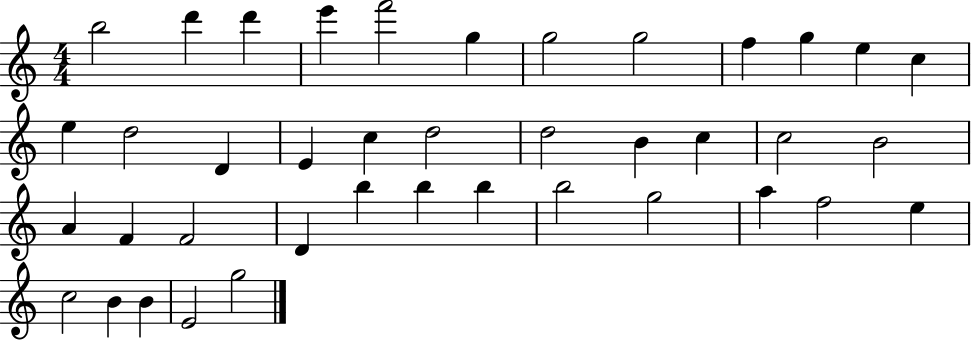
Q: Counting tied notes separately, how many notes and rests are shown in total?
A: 40